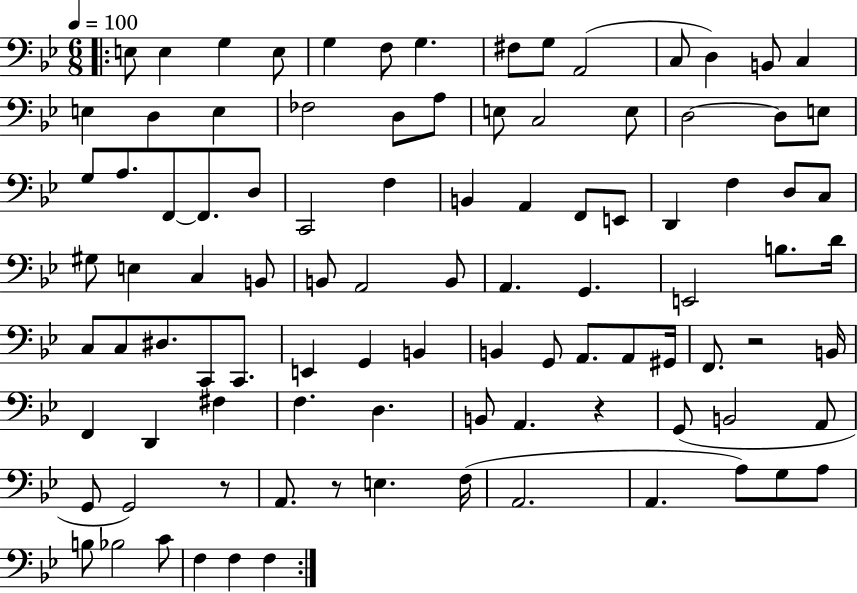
{
  \clef bass
  \numericTimeSignature
  \time 6/8
  \key bes \major
  \tempo 4 = 100
  \repeat volta 2 { \bar ".|:" e8 e4 g4 e8 | g4 f8 g4. | fis8 g8 a,2( | c8 d4) b,8 c4 | \break e4 d4 e4 | fes2 d8 a8 | e8 c2 e8 | d2~ d8 e8 | \break g8 a8. f,8~ f,8. d8 | c,2 f4 | b,4 a,4 f,8 e,8 | d,4 f4 d8 c8 | \break gis8 e4 c4 b,8 | b,8 a,2 b,8 | a,4. g,4. | e,2 b8. d'16 | \break c8 c8 dis8. c,8 c,8. | e,4 g,4 b,4 | b,4 g,8 a,8. a,8 gis,16 | f,8. r2 b,16 | \break f,4 d,4 fis4 | f4. d4. | b,8 a,4. r4 | g,8( b,2 a,8 | \break g,8 g,2) r8 | a,8. r8 e4. f16( | a,2. | a,4. a8) g8 a8 | \break b8 bes2 c'8 | f4 f4 f4 | }
}